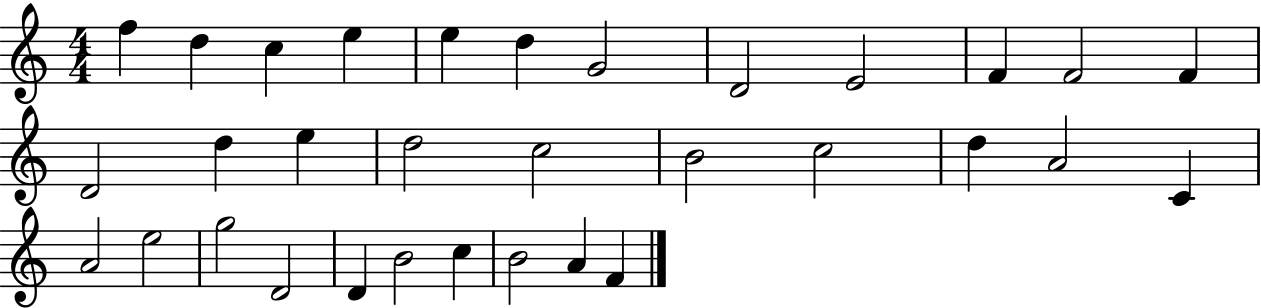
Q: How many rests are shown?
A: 0